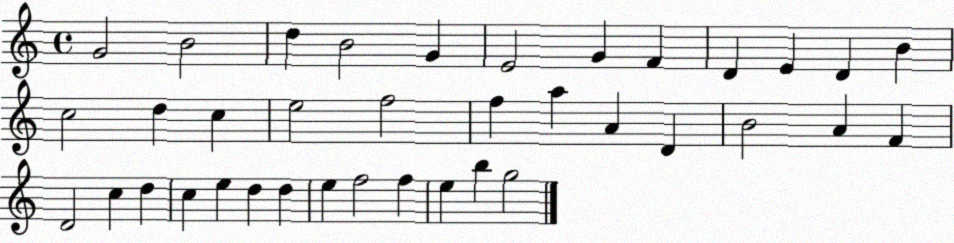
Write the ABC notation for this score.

X:1
T:
M:C
L:1/8
K:C
G4 B4 | d2 B4 G2 | E4 G2 F2 | D2 E2 D2 B2 |
c4 d2 c2 | e4 f4 | f2 a2 A2 D2 | B4 A2 F2 |
D4 c2 d2 | c2 e2 d2 d2 | e2 f4 f2 | e2 b2 g4 |]